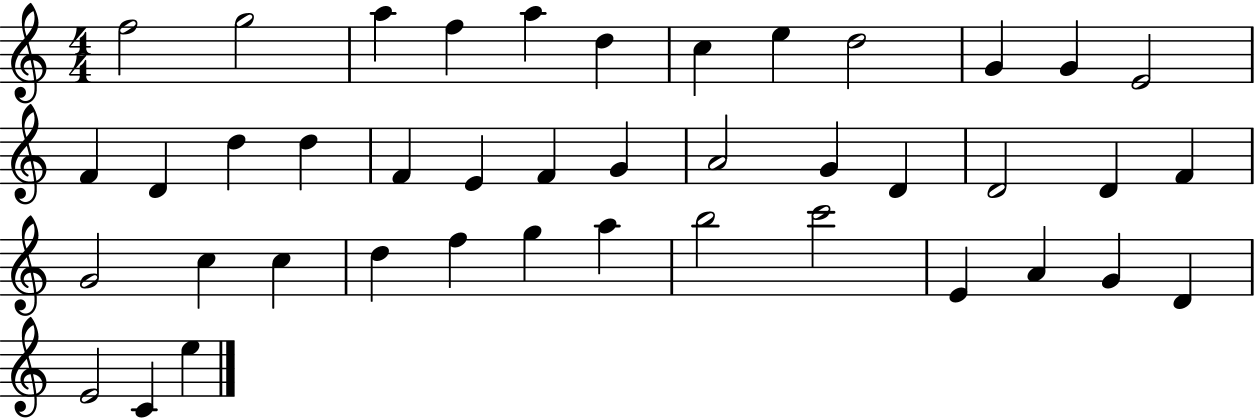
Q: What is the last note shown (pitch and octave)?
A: E5